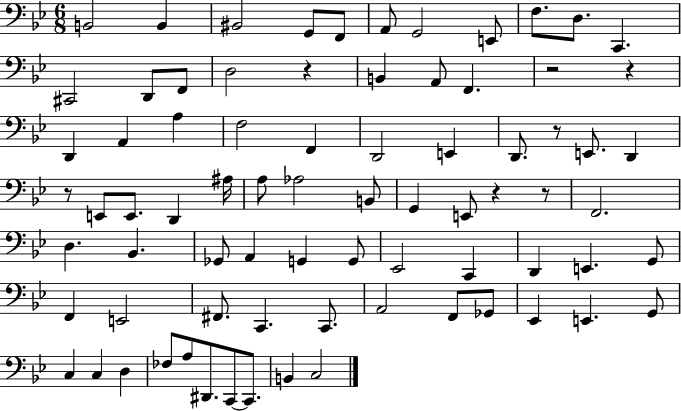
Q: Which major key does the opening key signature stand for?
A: Bb major